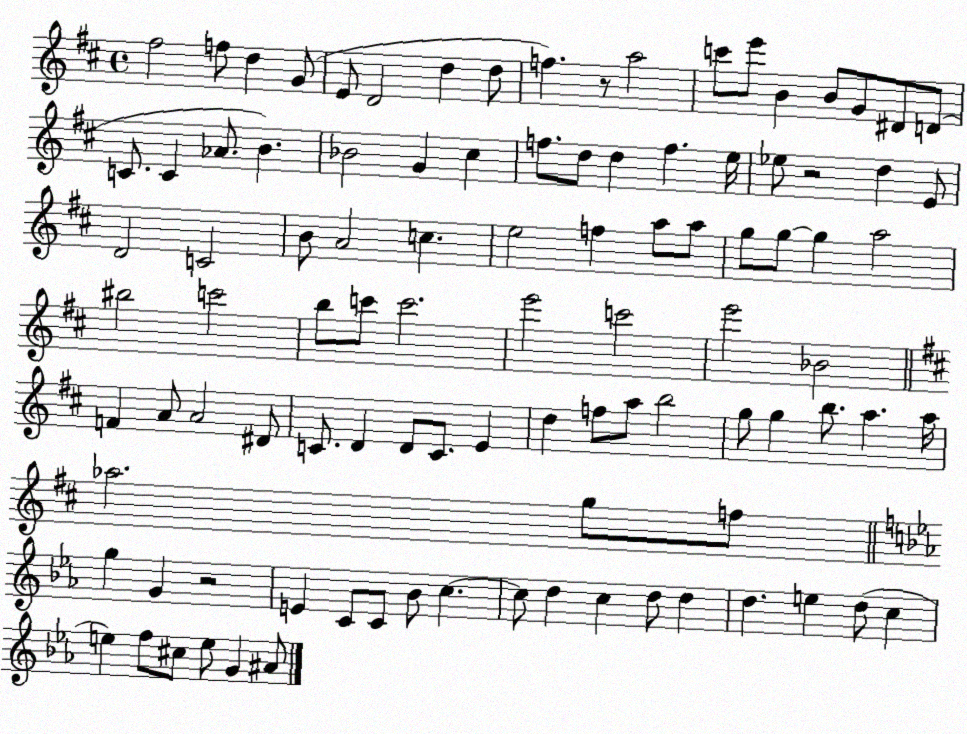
X:1
T:
M:C
L:1/8
K:D
f4 =f d2 (G | E D4 d2 d | =f3) z a4 | =c' e' B2 B G ^D (=D |
=C3/2 =C2 _A3/2 B3) | _B4 G2 c2 | =f3/2 d d2 =f3 e/2 | _e z4 d2 =E |
D4 =C4 | B A4 =c3 | e4 =f2 a a | g g- g2 a4 |
^b4 =c'4 | b =c' =c'6 | e'4 =c'4 | e'4 _B4 ||
K:D
=F2 A A4 ^D | =C3/2 D2 D =C3/2 E2 | d2 =f a b4 | g g2 b3/2 a3 a/2 |
_a6 g =f ||
K:Eb
g2 G2 z4 | =E2 C C B c3- | c d2 c2 d d2 | d3 =e2 (d c2 |
=e2) f ^c =e G2 ^A |]